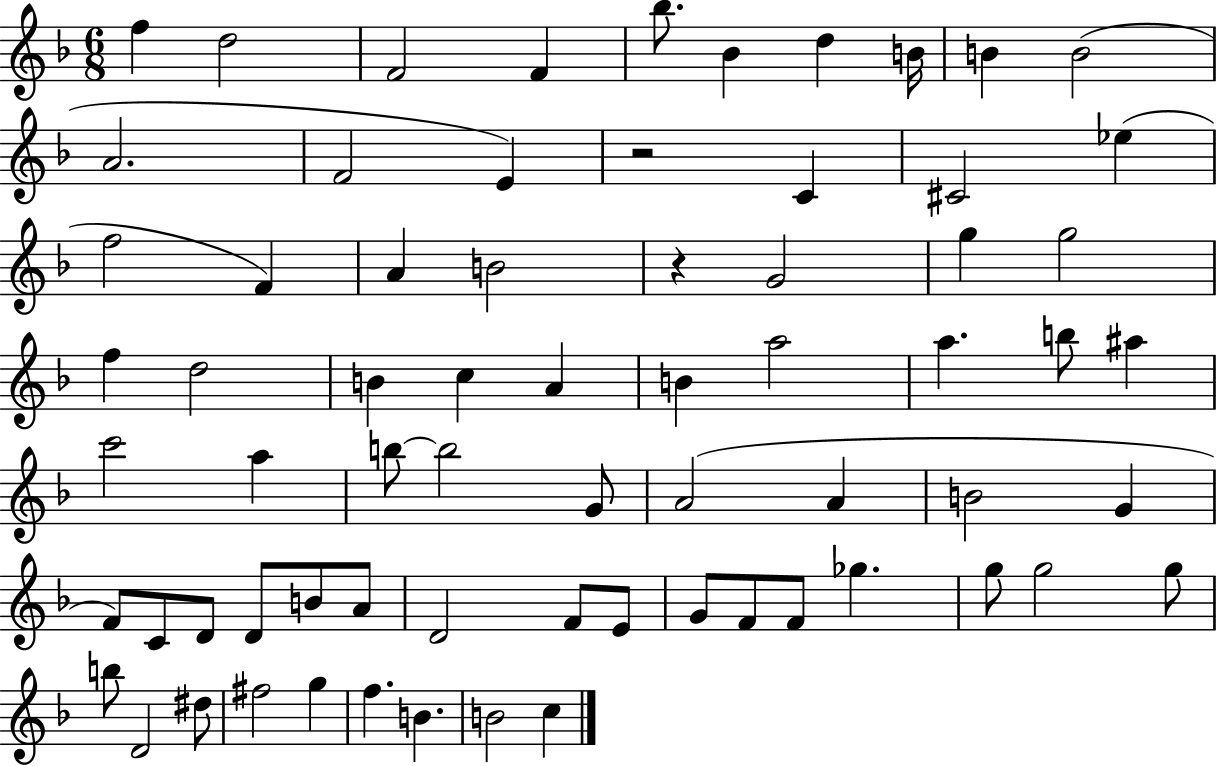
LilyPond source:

{
  \clef treble
  \numericTimeSignature
  \time 6/8
  \key f \major
  f''4 d''2 | f'2 f'4 | bes''8. bes'4 d''4 b'16 | b'4 b'2( | \break a'2. | f'2 e'4) | r2 c'4 | cis'2 ees''4( | \break f''2 f'4) | a'4 b'2 | r4 g'2 | g''4 g''2 | \break f''4 d''2 | b'4 c''4 a'4 | b'4 a''2 | a''4. b''8 ais''4 | \break c'''2 a''4 | b''8~ b''2 g'8 | a'2( a'4 | b'2 g'4 | \break f'8) c'8 d'8 d'8 b'8 a'8 | d'2 f'8 e'8 | g'8 f'8 f'8 ges''4. | g''8 g''2 g''8 | \break b''8 d'2 dis''8 | fis''2 g''4 | f''4. b'4. | b'2 c''4 | \break \bar "|."
}